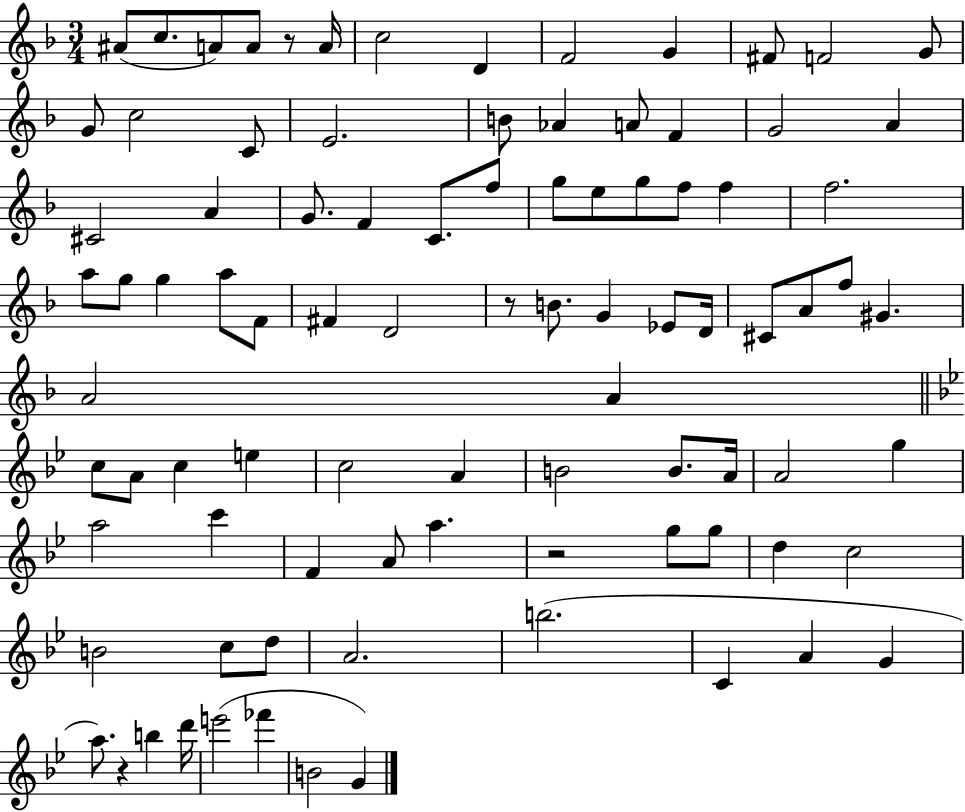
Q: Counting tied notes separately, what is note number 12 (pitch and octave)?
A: G4